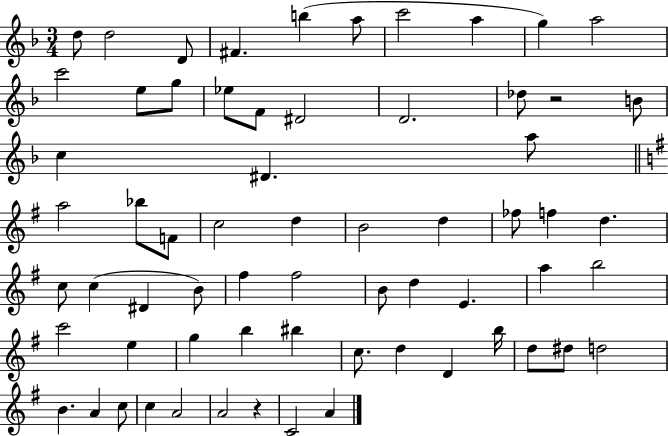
{
  \clef treble
  \numericTimeSignature
  \time 3/4
  \key f \major
  d''8 d''2 d'8 | fis'4. b''4( a''8 | c'''2 a''4 | g''4) a''2 | \break c'''2 e''8 g''8 | ees''8 f'8 dis'2 | d'2. | des''8 r2 b'8 | \break c''4 dis'4. a''8 | \bar "||" \break \key g \major a''2 bes''8 f'8 | c''2 d''4 | b'2 d''4 | fes''8 f''4 d''4. | \break c''8 c''4( dis'4 b'8) | fis''4 fis''2 | b'8 d''4 e'4. | a''4 b''2 | \break c'''2 e''4 | g''4 b''4 bis''4 | c''8. d''4 d'4 b''16 | d''8 dis''8 d''2 | \break b'4. a'4 c''8 | c''4 a'2 | a'2 r4 | c'2 a'4 | \break \bar "|."
}